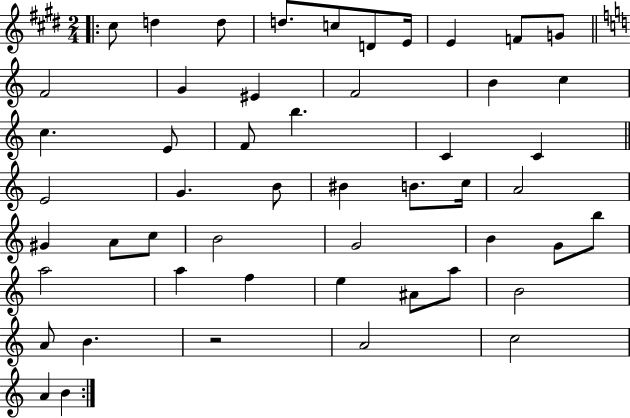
X:1
T:
M:2/4
L:1/8
K:E
|: c =d2 =d | =d3/2 =c =D E/2 | E2 =F =G ||
K:C
F4 | G2 ^E2 | F4 | B2 c2 |
c3 E | F b3 | C2 C2 ||
K:C
E4 | G3 B | ^B2 =B3/2 c/2 | A4 |
^G2 A c | B4 | G4 | B2 G b |
a4 | a2 f2 | e2 ^A =a | B4 |
A B3 | z4 | A4 | c4 |
A2 B2 :|